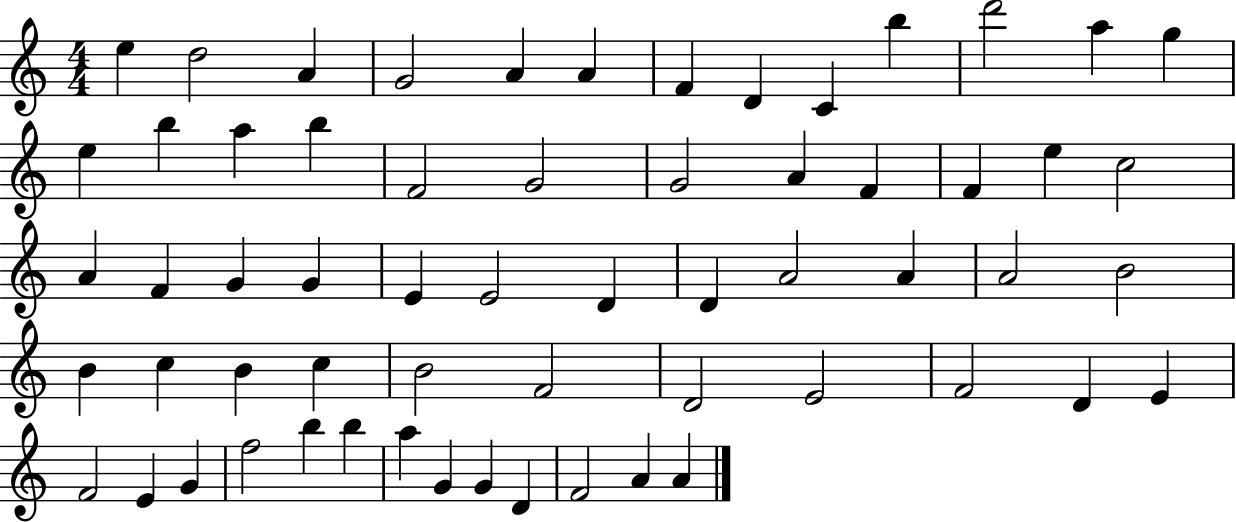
E5/q D5/h A4/q G4/h A4/q A4/q F4/q D4/q C4/q B5/q D6/h A5/q G5/q E5/q B5/q A5/q B5/q F4/h G4/h G4/h A4/q F4/q F4/q E5/q C5/h A4/q F4/q G4/q G4/q E4/q E4/h D4/q D4/q A4/h A4/q A4/h B4/h B4/q C5/q B4/q C5/q B4/h F4/h D4/h E4/h F4/h D4/q E4/q F4/h E4/q G4/q F5/h B5/q B5/q A5/q G4/q G4/q D4/q F4/h A4/q A4/q